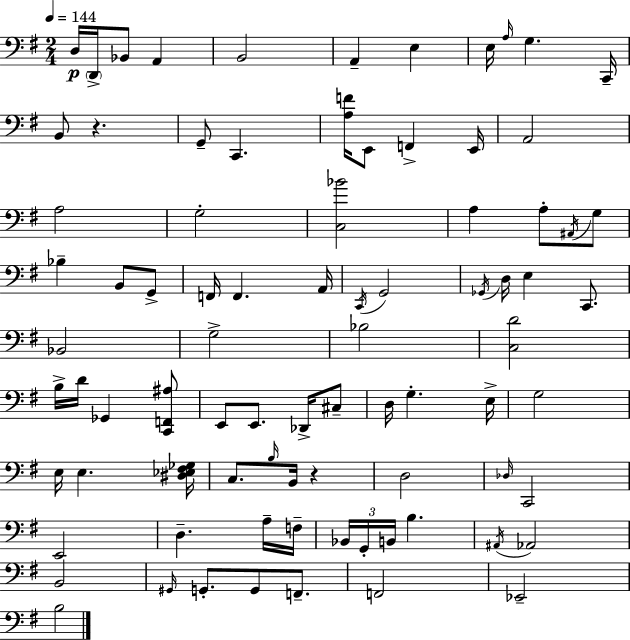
X:1
T:
M:2/4
L:1/8
Q:1/4=144
K:G clef=bass
!p!D,/2 !accent!D,,/2 _B,, A,,2 | B,,4 | !tenuto!A,,2 E,2 | E,/2 {A,/2} G,3 !tenuto!C,,/2 |
B,, z3 | !tenuto!G,, C,,3 | [A,=F]/2 E,, !accent!=F,,2 E,,/2 | A,,4 |
A,4 | .G,4 | [C,_B]4 | A,2 .A, {/^A,,/2} G, |
!tenuto!_B,2 =B,, !accent!G,, | =F,,/2 =F,,3 A,,/2 | {/C,,/2} G,,4 | {/_G,,/2} D,/2 E,2 C,,3/2 |
_B,,4 | !accent!G,4 | _B,4 | [C,D]4 |
!accent!B,/2 D/2 _G,,2 [C,,=F,,^A,] | E,, E,,3/2 !accent!_D,,/2 !tenuto!^C, | D,/2 .G,3 !accent!E,/2 | G,4 |
E,/2 E,3 [^D,_E,F,_G,]/2 | C,3/2 {B,/2} B,,/2 z2 | D,4 | {_D,/2} C,,4 |
E,,4 | !tenuto!D,3 !tenuto!A,/2 !tenuto!=F,/2 | (3_B,,/2 .G,,/2 =B,,/2 =B,3 | {/^A,,/2} _A,,4 |
B,,4 | {^G,,/2} .=G,,3/2 =G,, !tenuto!=F,,3/2 | =F,,4 | !tenuto!_E,,4 |
B,4 |]